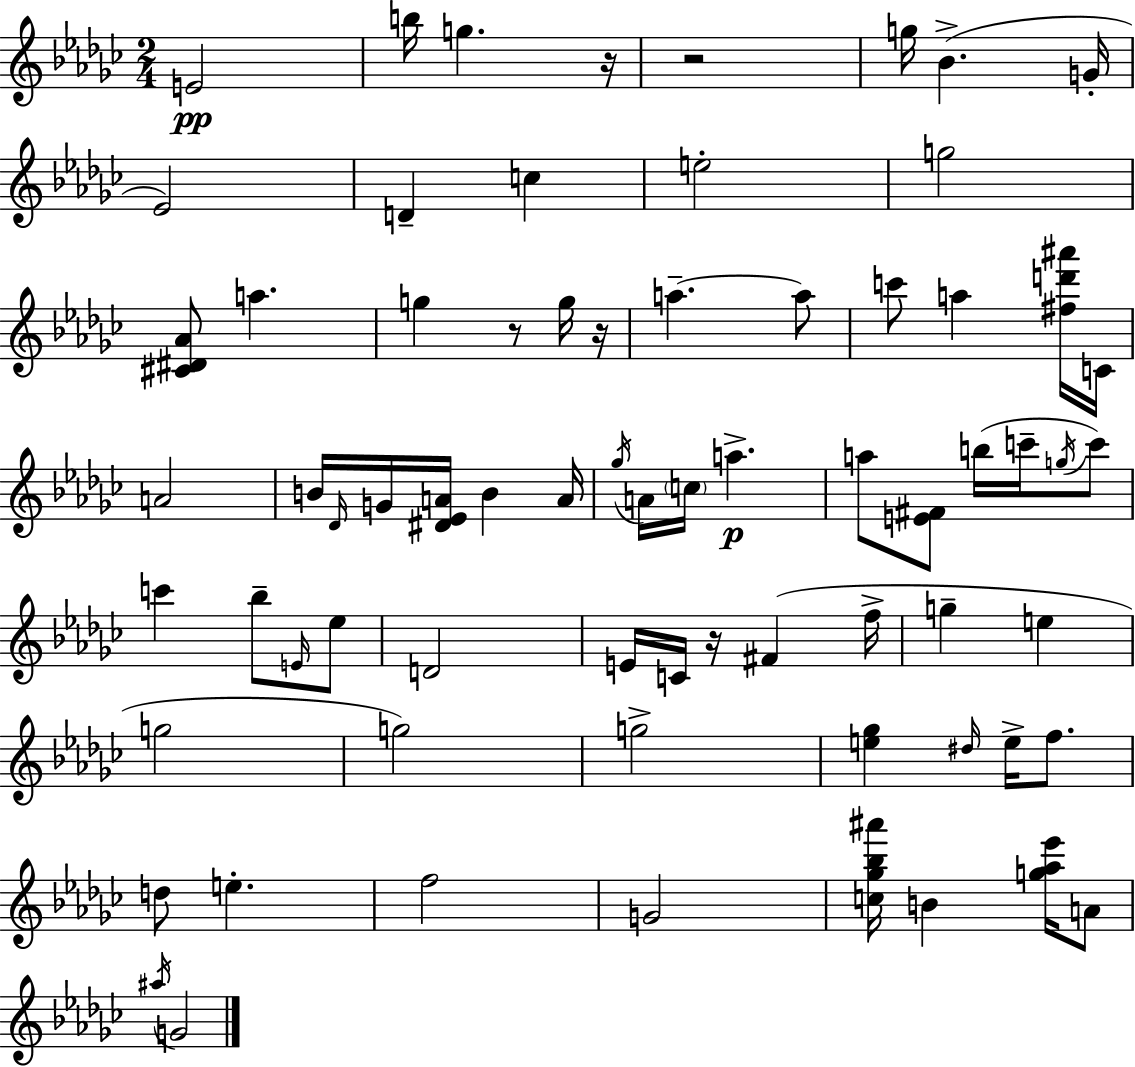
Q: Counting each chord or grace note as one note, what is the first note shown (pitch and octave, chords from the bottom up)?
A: E4